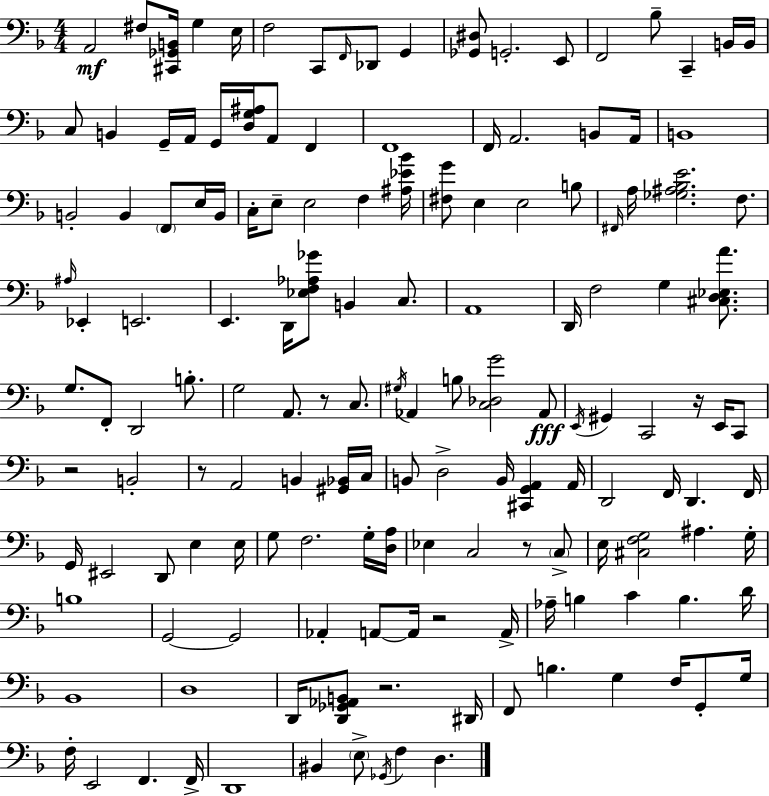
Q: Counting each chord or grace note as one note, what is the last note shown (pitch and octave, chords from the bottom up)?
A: D3